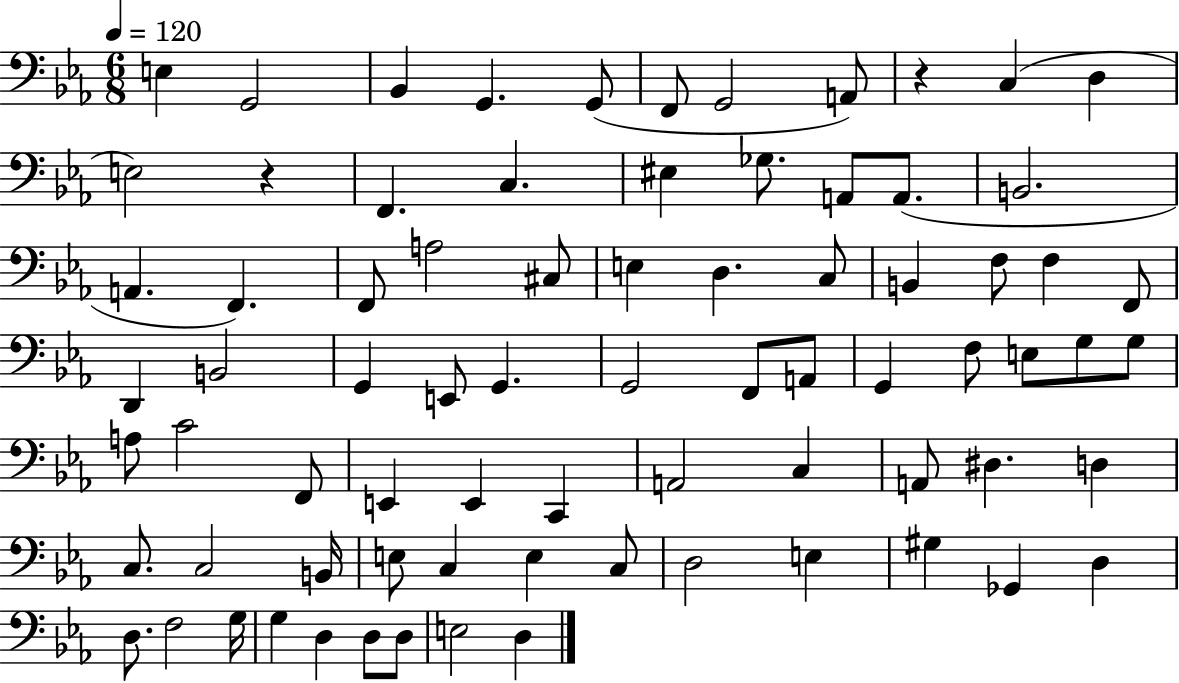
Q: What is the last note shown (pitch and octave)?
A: D3